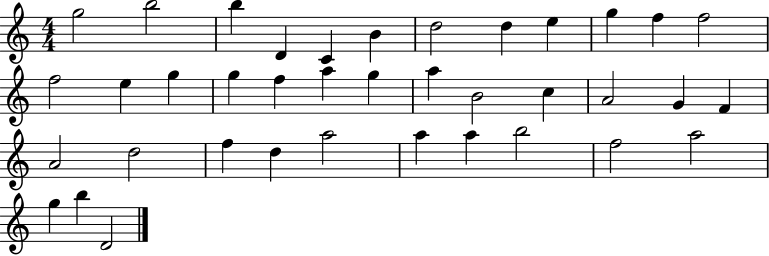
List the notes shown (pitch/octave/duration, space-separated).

G5/h B5/h B5/q D4/q C4/q B4/q D5/h D5/q E5/q G5/q F5/q F5/h F5/h E5/q G5/q G5/q F5/q A5/q G5/q A5/q B4/h C5/q A4/h G4/q F4/q A4/h D5/h F5/q D5/q A5/h A5/q A5/q B5/h F5/h A5/h G5/q B5/q D4/h